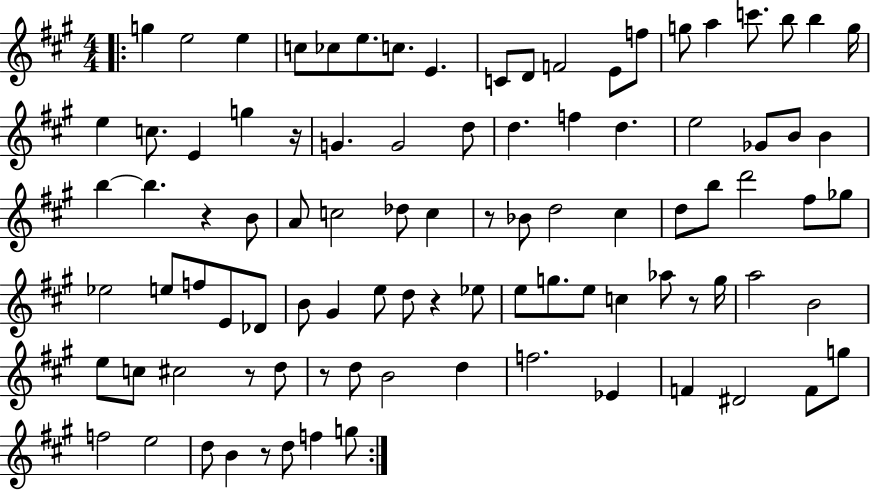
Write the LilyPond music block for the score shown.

{
  \clef treble
  \numericTimeSignature
  \time 4/4
  \key a \major
  \repeat volta 2 { \bar ".|:" g''4 e''2 e''4 | c''8 ces''8 e''8. c''8. e'4. | c'8 d'8 f'2 e'8 f''8 | g''8 a''4 c'''8. b''8 b''4 g''16 | \break e''4 c''8. e'4 g''4 r16 | g'4. g'2 d''8 | d''4. f''4 d''4. | e''2 ges'8 b'8 b'4 | \break b''4~ b''4. r4 b'8 | a'8 c''2 des''8 c''4 | r8 bes'8 d''2 cis''4 | d''8 b''8 d'''2 fis''8 ges''8 | \break ees''2 e''8 f''8 e'8 des'8 | b'8 gis'4 e''8 d''8 r4 ees''8 | e''8 g''8. e''8 c''4 aes''8 r8 g''16 | a''2 b'2 | \break e''8 c''8 cis''2 r8 d''8 | r8 d''8 b'2 d''4 | f''2. ees'4 | f'4 dis'2 f'8 g''8 | \break f''2 e''2 | d''8 b'4 r8 d''8 f''4 g''8 | }
}